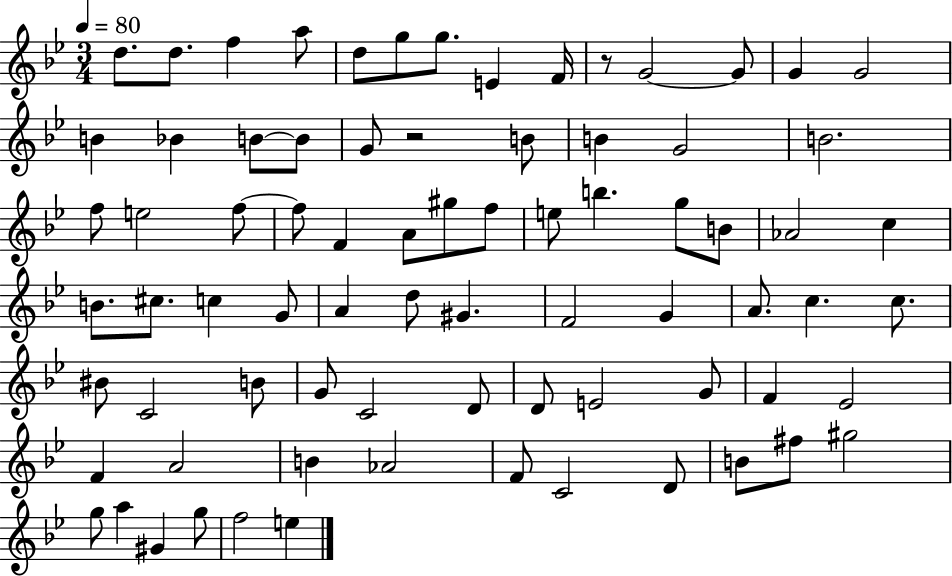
X:1
T:
M:3/4
L:1/8
Q:1/4=80
K:Bb
d3/2 d3/2 f2 a | d g g3/2 =E2 F/2 | z G4- G | G2 G4 |
=B2 _B2 =B- =B | G z4 =B | =B2 G4 | =B6 |
f =e4 f- | f F2 A ^g f | =e =b3 g =B | _A4 c2 |
=B3/2 ^c3/2 =c2 G | A2 d ^G3 | F4 G2 | A3/2 c3 c3/2 |
^B C4 =B | G C4 D | D =E4 G | F2 E4 |
F2 A4 | =B2 _A4 | F C4 D | =B ^f ^g4 |
g a2 ^G2 =g | f4 =e2 |]